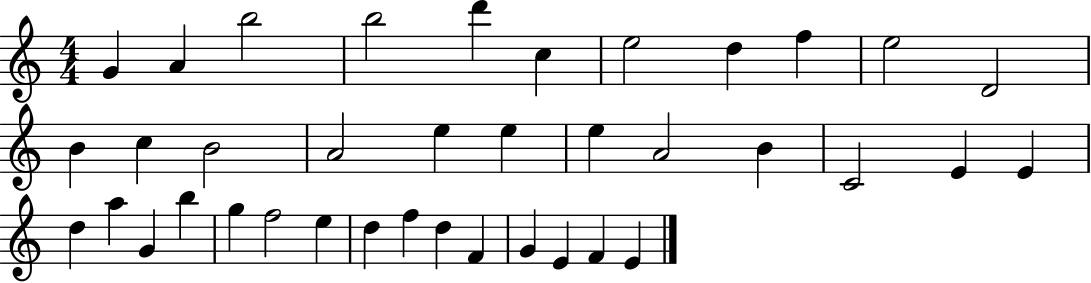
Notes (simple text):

G4/q A4/q B5/h B5/h D6/q C5/q E5/h D5/q F5/q E5/h D4/h B4/q C5/q B4/h A4/h E5/q E5/q E5/q A4/h B4/q C4/h E4/q E4/q D5/q A5/q G4/q B5/q G5/q F5/h E5/q D5/q F5/q D5/q F4/q G4/q E4/q F4/q E4/q